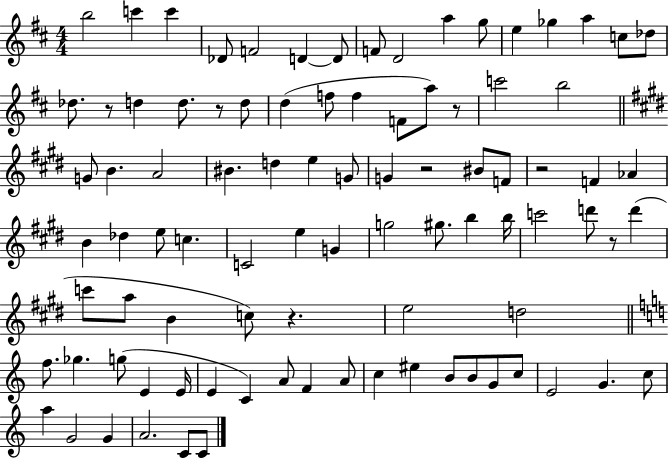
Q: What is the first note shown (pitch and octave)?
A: B5